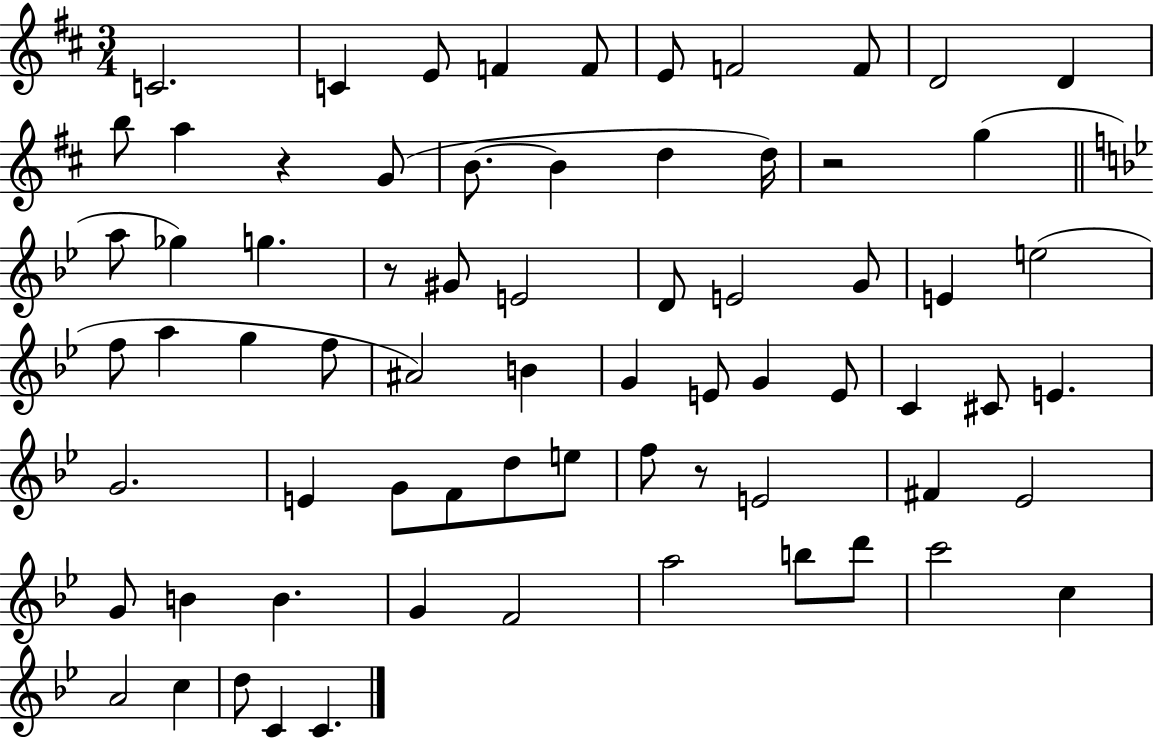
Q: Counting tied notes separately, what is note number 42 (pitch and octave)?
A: G4